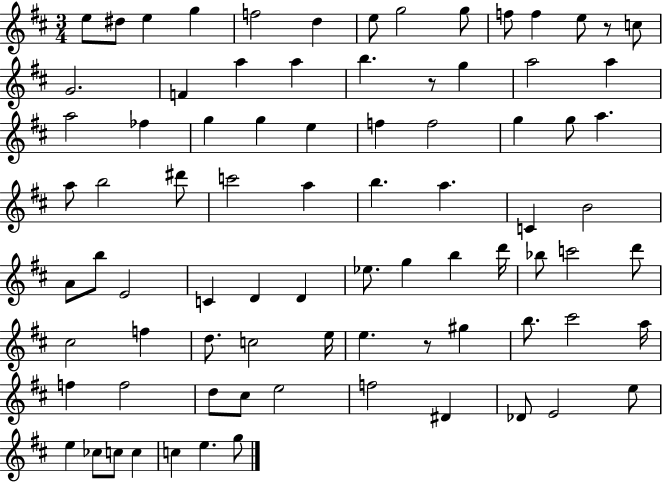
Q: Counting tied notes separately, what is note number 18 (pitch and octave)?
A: B5